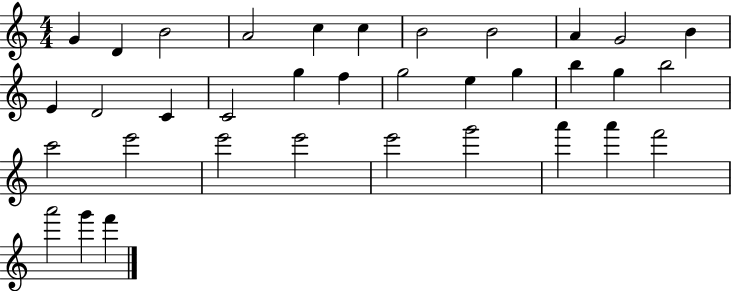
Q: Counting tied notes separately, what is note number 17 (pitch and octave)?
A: F5